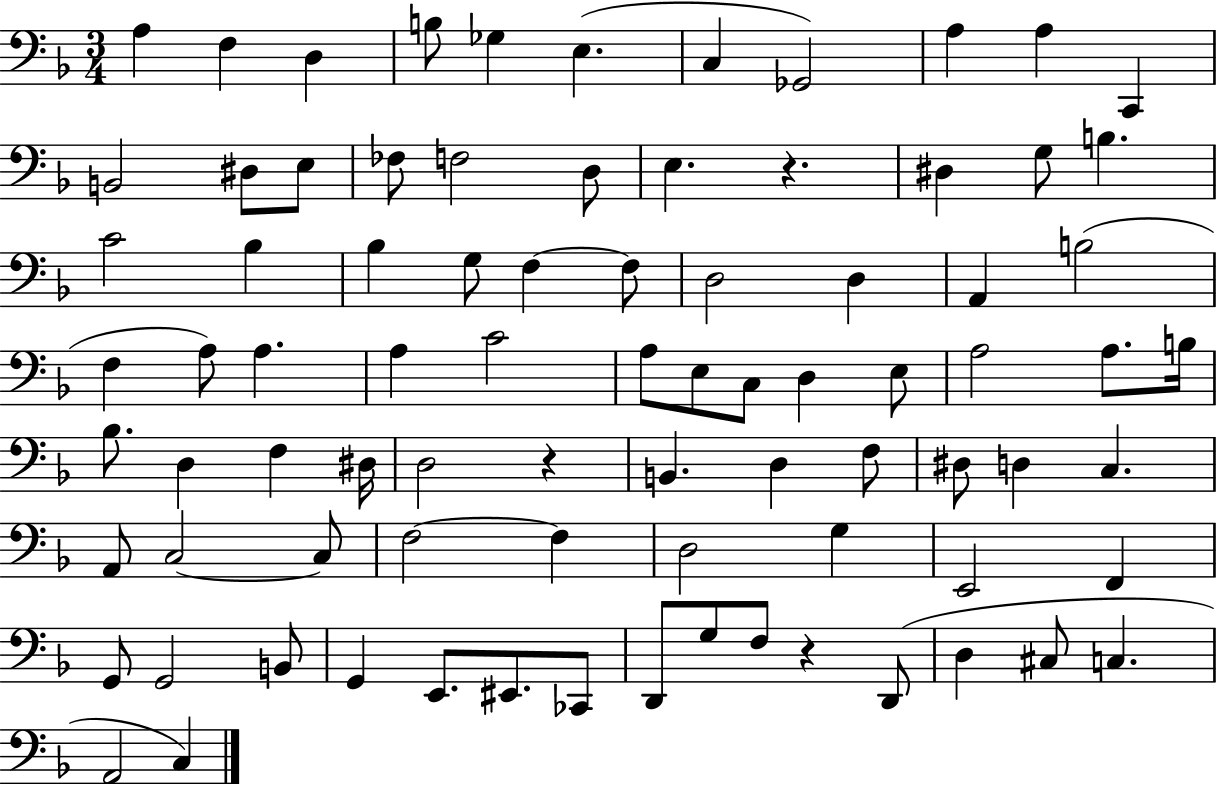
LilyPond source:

{
  \clef bass
  \numericTimeSignature
  \time 3/4
  \key f \major
  a4 f4 d4 | b8 ges4 e4.( | c4 ges,2) | a4 a4 c,4 | \break b,2 dis8 e8 | fes8 f2 d8 | e4. r4. | dis4 g8 b4. | \break c'2 bes4 | bes4 g8 f4~ f8 | d2 d4 | a,4 b2( | \break f4 a8) a4. | a4 c'2 | a8 e8 c8 d4 e8 | a2 a8. b16 | \break bes8. d4 f4 dis16 | d2 r4 | b,4. d4 f8 | dis8 d4 c4. | \break a,8 c2~ c8 | f2~ f4 | d2 g4 | e,2 f,4 | \break g,8 g,2 b,8 | g,4 e,8. eis,8. ces,8 | d,8 g8 f8 r4 d,8( | d4 cis8 c4. | \break a,2 c4) | \bar "|."
}